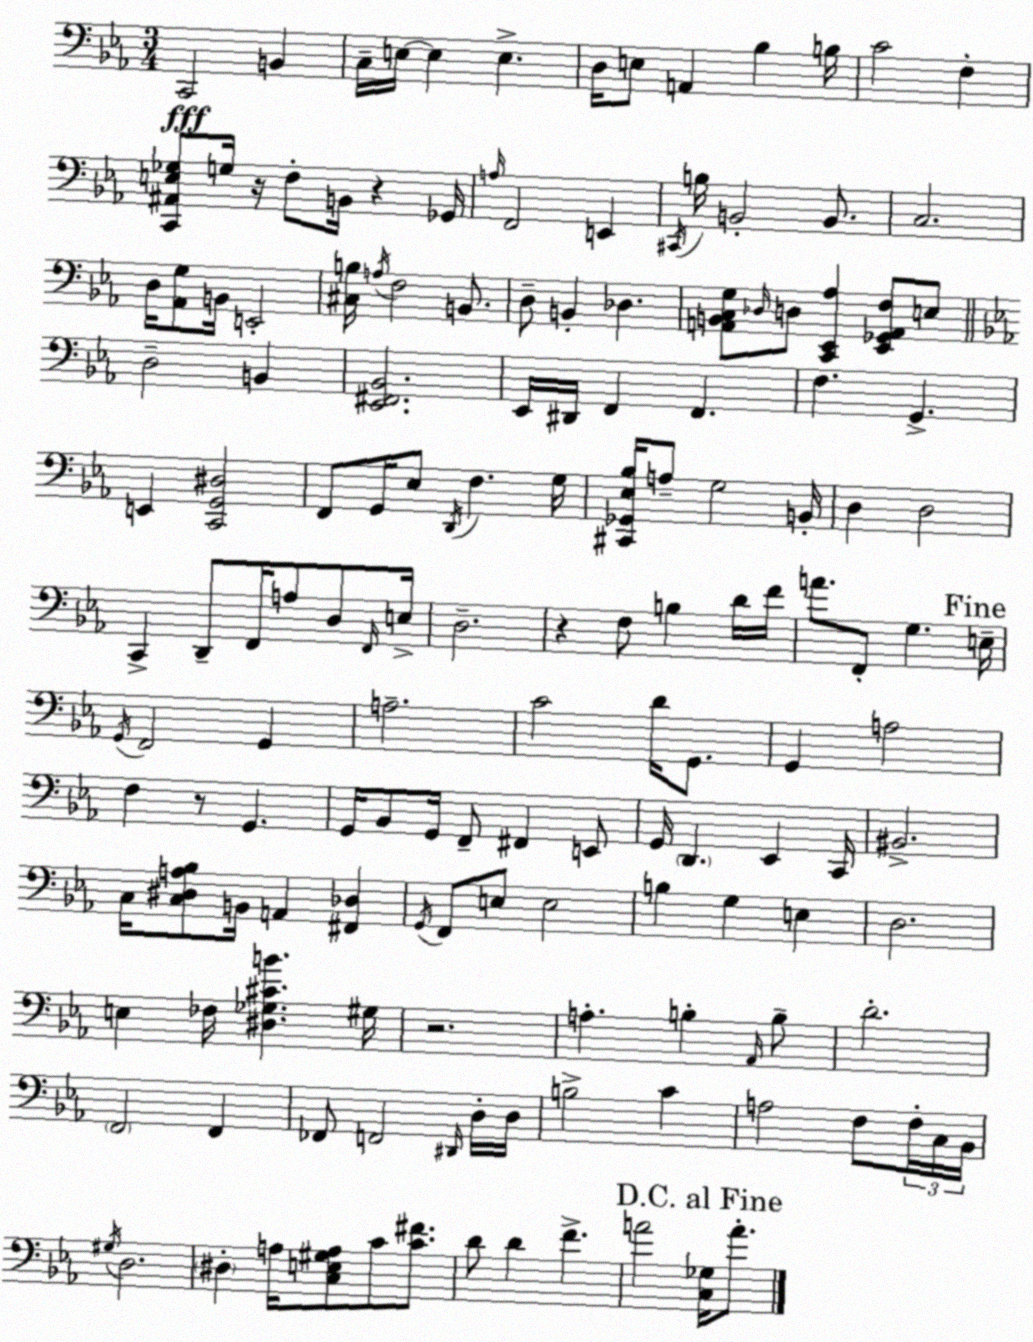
X:1
T:
M:3/4
L:1/8
K:Cm clef=bass
!fff!C,,4 =B,,2 | !tenuto!C,/2 =E,/2- =E,2 !accent!=E,3 | D,/2 =E, =A,,2 B,2 =B,/2 | C4 .F,2 |
[C,,^A,,=E,_G,] =G,/2 z/2 .F, =B,,/2 z2 _G,,/2 | {=A,/2} F,,4 =E,,2 | {/^C,,/2} =B,/2 .=B,,4 =B,,3/2 | C,6 |
D,/2 [A,,G,] =B,,/2 .=E,,4 | [^C,=B,]/2 {/=A,/2} F,4 =B,,3/2 | !tenuto!D, .=B,,2 _D,3 | [=A,,=B,,C,G,] {_D,/2} =D, [C,,E,,_A,]2 [E,,_G,,=A,,F,] =E, ||
K:Eb clef=bass
!tenuto!D,4 =B,,2 | [E,,^F,,B,,]6 | E,,/2 ^D,,/2 F,,2 F,,3 | F,3 !accent!G,,3 |
=E,,2 [C,,G,,^D,]4 | F,, G,,/2 E, {/D,,/2} F,3 G,/2 | [^C,,_G,,E,B,]/2 !tenuto!=A, =G,4 .=B,,/2 | D,2 D,4 |
!accent!C,,2 !tenuto!D,, F,,/2 =A, D, {F,,/2} !accent!=E,/2 | !tenuto!D,6 | z2 F, =B,2 D/2 F/2 | =A3/2 .F,, G,3 !tenuto!=E,/2 "^Fine"|
{/G,,/2} F,,4 G,,2 | !tenuto!=A,6 | C4 D/2 G,,3/2 | G,,2 =A,4 |
F,2 z G,,3 | G,,/2 B,, G,,/2 !tenuto!F,, ^F,,2 =E,, | G,,/2 D,,3 E,,2 C,,/2 | !accent!^B,,6 |
C,/2 [C,^D,=A,B,] =B,,/2 =A,,2 [^F,,_D,]2 | {/G,,/2} F,, =E, =E,4 | =B,2 G,2 =E,2 | D,6 |
=E,2 _F,/2 [^D,_G,^C=B]3 ^G,/2 | z6 | .=A,3 .=B,2 {_A,,/2} !tenuto!=B, | .D6 |
F,,4 F,,2 | _F,, =F,,4 {^D,,/2} .=D,/2 =D,/2 | !accent!=B,4 C2 | =A,4 F, (3.F,/2 C,/2 B,,/2 |
{/^G,/2} D,6 | .^D,2 =A,/2 [C,=E,^G,=A,] C [C^F]3/2 | D D2 !accent!F3 | =A4 [C,_G,]/2 .=A3/2 "^D.C. al Fine"|]